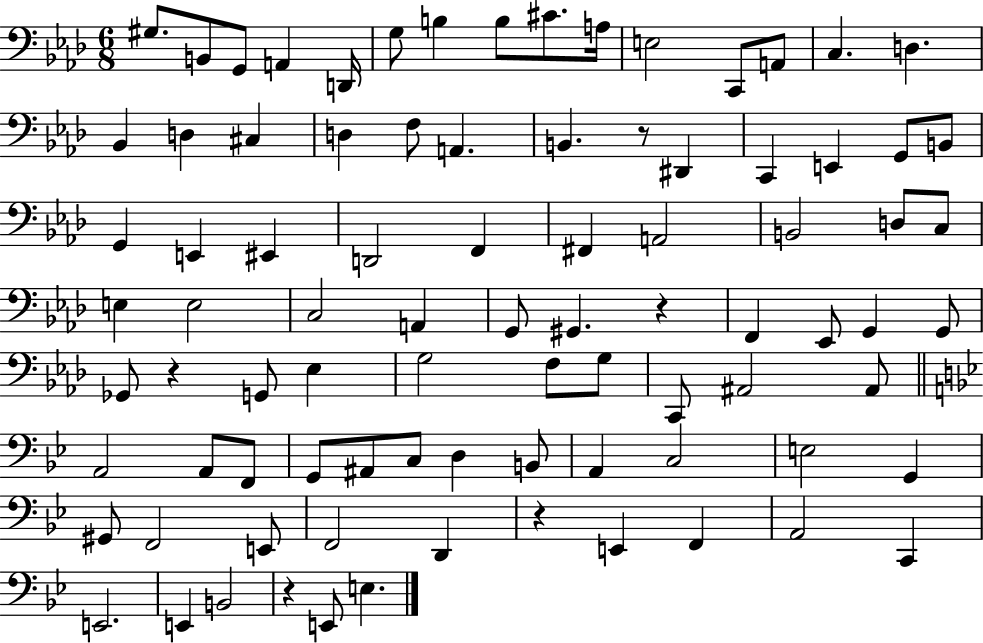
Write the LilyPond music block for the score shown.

{
  \clef bass
  \numericTimeSignature
  \time 6/8
  \key aes \major
  gis8. b,8 g,8 a,4 d,16 | g8 b4 b8 cis'8. a16 | e2 c,8 a,8 | c4. d4. | \break bes,4 d4 cis4 | d4 f8 a,4. | b,4. r8 dis,4 | c,4 e,4 g,8 b,8 | \break g,4 e,4 eis,4 | d,2 f,4 | fis,4 a,2 | b,2 d8 c8 | \break e4 e2 | c2 a,4 | g,8 gis,4. r4 | f,4 ees,8 g,4 g,8 | \break ges,8 r4 g,8 ees4 | g2 f8 g8 | c,8 ais,2 ais,8 | \bar "||" \break \key bes \major a,2 a,8 f,8 | g,8 ais,8 c8 d4 b,8 | a,4 c2 | e2 g,4 | \break gis,8 f,2 e,8 | f,2 d,4 | r4 e,4 f,4 | a,2 c,4 | \break e,2. | e,4 b,2 | r4 e,8 e4. | \bar "|."
}